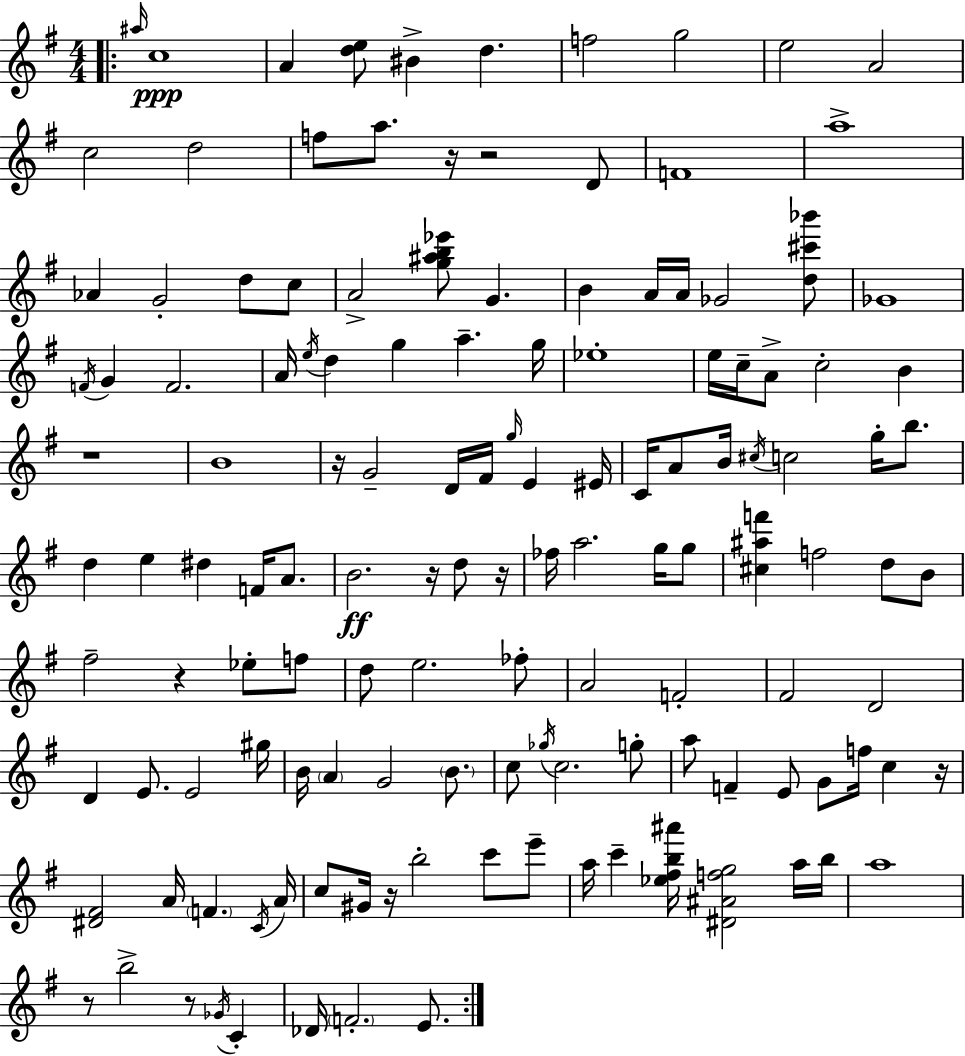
{
  \clef treble
  \numericTimeSignature
  \time 4/4
  \key e \minor
  \repeat volta 2 { \bar ".|:" \grace { ais''16 }\ppp c''1 | a'4 <d'' e''>8 bis'4-> d''4. | f''2 g''2 | e''2 a'2 | \break c''2 d''2 | f''8 a''8. r16 r2 d'8 | f'1 | a''1-> | \break aes'4 g'2-. d''8 c''8 | a'2-> <g'' ais'' b'' ees'''>8 g'4. | b'4 a'16 a'16 ges'2 <d'' cis''' bes'''>8 | ges'1 | \break \acciaccatura { f'16 } g'4 f'2. | a'16 \acciaccatura { e''16 } d''4 g''4 a''4.-- g''16 | ees''1-. | e''16 c''16-- a'8-> c''2-. b'4 | \break r1 | b'1 | r16 g'2-- d'16 fis'16 \grace { g''16 } e'4 eis'16 | c'16 a'8 b'16 \acciaccatura { cis''16 } c''2 g''16-. b''8. | \break d''4 e''4 dis''4 f'16 a'8. | b'2.\ff r16 d''8 r16 | fes''16 a''2. g''16 g''8 | <cis'' ais'' f'''>4 f''2 d''8 b'8 | \break fis''2-- r4 ees''8-. f''8 | d''8 e''2. fes''8-. | a'2 f'2-. | fis'2 d'2 | \break d'4 e'8. e'2 gis''16 | b'16 \parenthesize a'4 g'2 \parenthesize b'8. | c''8 \acciaccatura { ges''16 } c''2. g''8-. | a''8 f'4-- e'8 g'8 f''16 c''4 r16 | \break <dis' fis'>2 a'16 \parenthesize f'4. \acciaccatura { c'16 } a'16 | c''8 gis'16 r16 b''2-. c'''8 e'''8-- | a''16 c'''4-- <ees'' fis'' b'' ais'''>16 <dis' ais' f'' g''>2 a''16 b''16 | a''1 | \break r8 b''2-> r8 \acciaccatura { ges'16 } c'4-. | des'16 \parenthesize f'2.-. e'8. | }
}